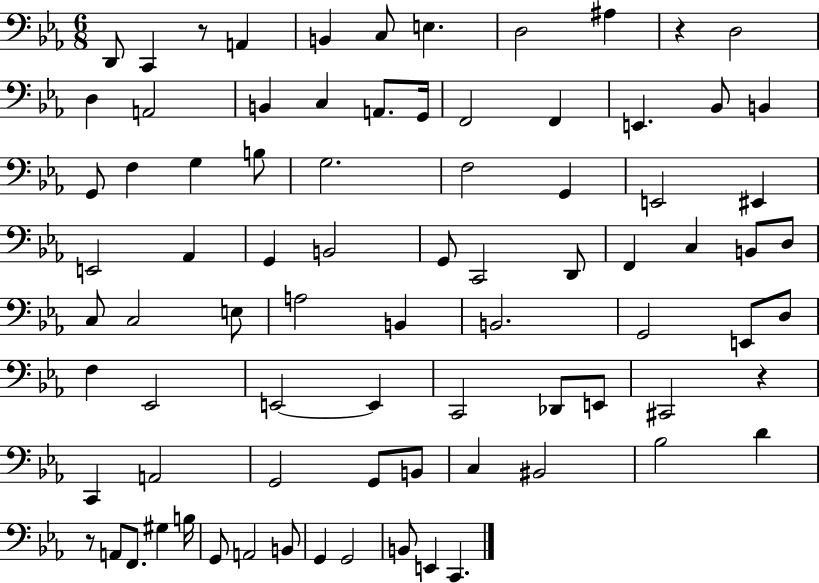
D2/e C2/q R/e A2/q B2/q C3/e E3/q. D3/h A#3/q R/q D3/h D3/q A2/h B2/q C3/q A2/e. G2/s F2/h F2/q E2/q. Bb2/e B2/q G2/e F3/q G3/q B3/e G3/h. F3/h G2/q E2/h E#2/q E2/h Ab2/q G2/q B2/h G2/e C2/h D2/e F2/q C3/q B2/e D3/e C3/e C3/h E3/e A3/h B2/q B2/h. G2/h E2/e D3/e F3/q Eb2/h E2/h E2/q C2/h Db2/e E2/e C#2/h R/q C2/q A2/h G2/h G2/e B2/e C3/q B#2/h Bb3/h D4/q R/e A2/e F2/e. G#3/q B3/s G2/e A2/h B2/e G2/q G2/h B2/e E2/q C2/q.